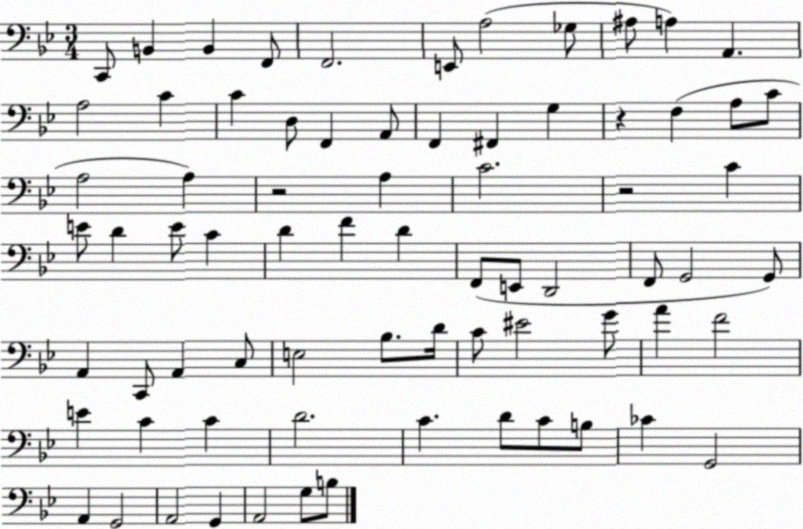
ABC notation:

X:1
T:
M:3/4
L:1/8
K:Bb clef=bass
C,, =B,,2 =B,,2 F,, | F,,6 | =E,, (A,4 _G, | ^A, =A,2) =A,,3 |
A,4 C2 | C2 D, F,,2 A,, | F,,2 ^F,,2 G,2 | z2 (F,2 A, C |
A,4 A,2) | z4 A,2 | C6 | z4 C2 |
=E D2 =E C2 | D2 F2 D2 | (F,, =E,, D,,4 | F,, G,,4 G,,) |
A,,2 C,, A,,2 C, | =E,4 B,3/2 D/2 | C ^E4 G | A2 F4 |
=E2 C2 C2 | D6 | C3 D C =B, | _C2 G,,4 |
A,,2 G,,4 | A,,4 G,,2 | A,,4 G, =B, |]